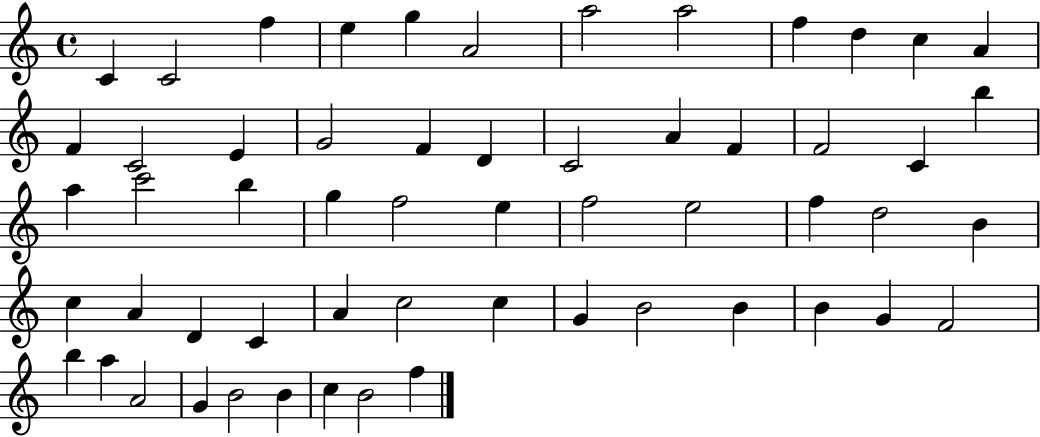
X:1
T:
M:C
L:1/8
K:C
C2 C4 f2 | e2 g2 A4 | a4 a4 | f2 d2 c2 A2 |
F2 C4 E2 | G4 F2 D2 | C4 A2 F2 | F4 C2 b2 |
a2 c'4 b2 | g2 f4 e2 | f4 e4 | f2 d4 B2 |
c2 A2 D2 C2 | A2 c4 c2 | G2 B4 B2 | B2 G2 F4 |
b2 a2 A4 | G2 B4 B2 | c2 B4 f2 |]